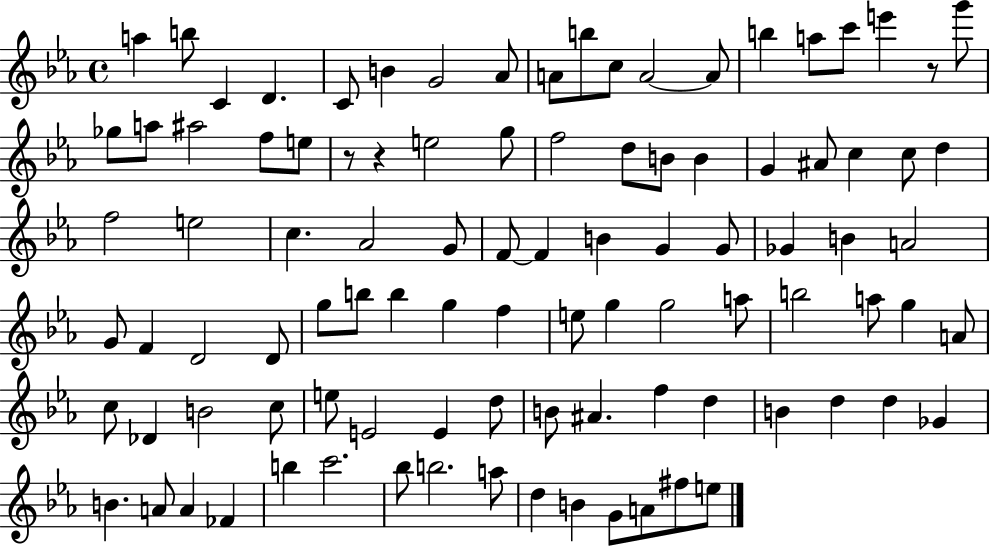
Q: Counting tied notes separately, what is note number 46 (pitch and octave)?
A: B4